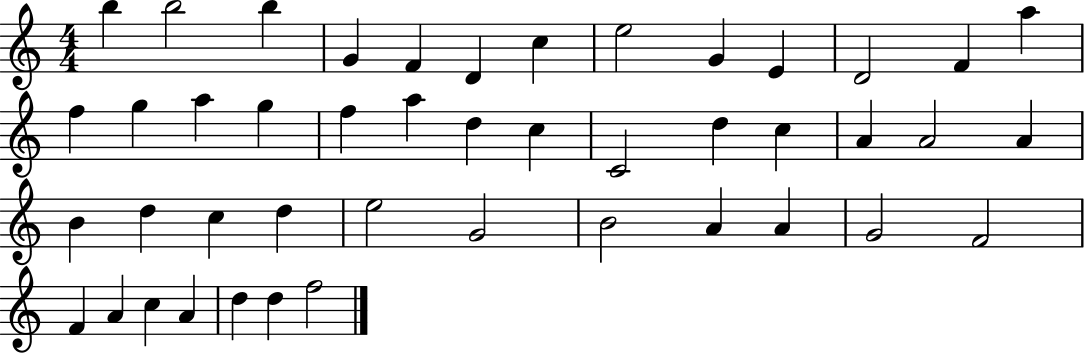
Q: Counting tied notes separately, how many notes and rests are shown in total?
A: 45